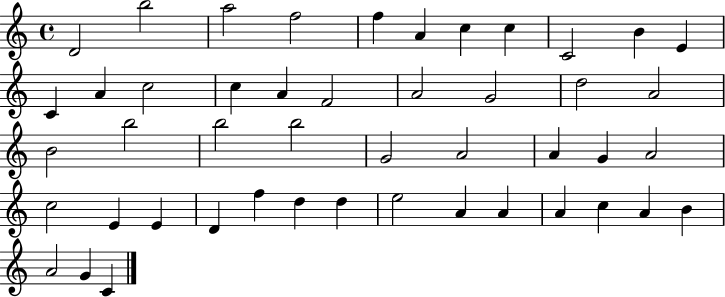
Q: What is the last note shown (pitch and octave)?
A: C4